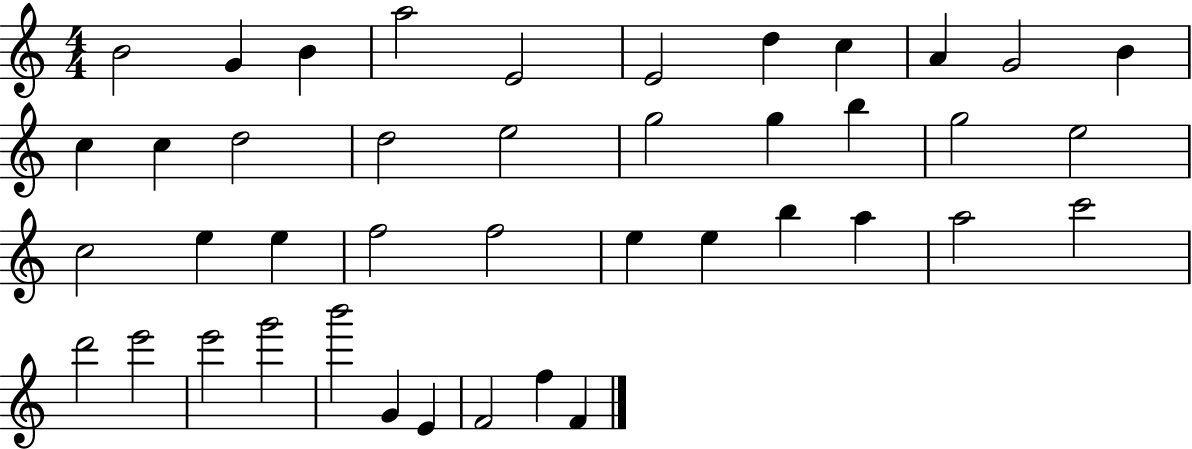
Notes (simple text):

B4/h G4/q B4/q A5/h E4/h E4/h D5/q C5/q A4/q G4/h B4/q C5/q C5/q D5/h D5/h E5/h G5/h G5/q B5/q G5/h E5/h C5/h E5/q E5/q F5/h F5/h E5/q E5/q B5/q A5/q A5/h C6/h D6/h E6/h E6/h G6/h B6/h G4/q E4/q F4/h F5/q F4/q